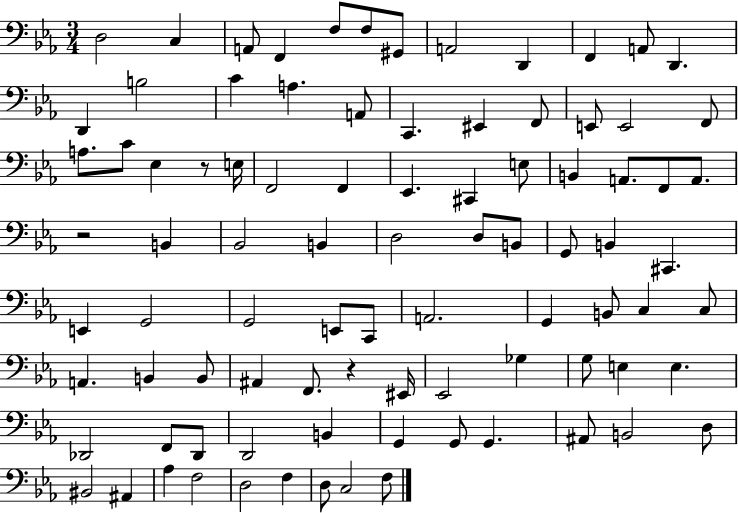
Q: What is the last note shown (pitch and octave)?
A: F3